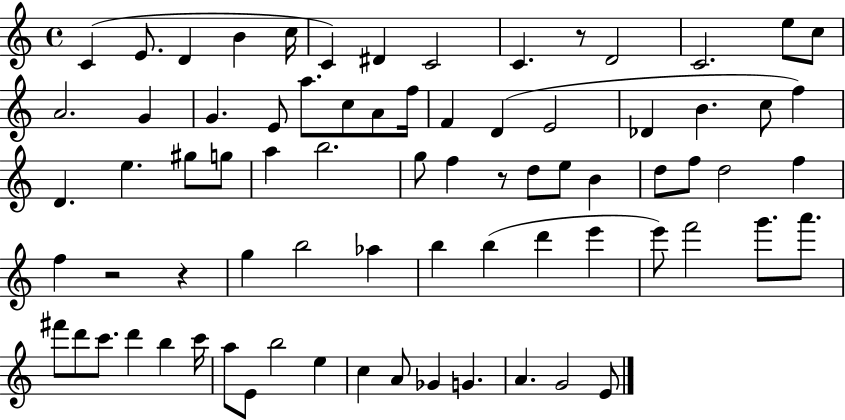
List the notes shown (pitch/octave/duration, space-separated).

C4/q E4/e. D4/q B4/q C5/s C4/q D#4/q C4/h C4/q. R/e D4/h C4/h. E5/e C5/e A4/h. G4/q G4/q. E4/e A5/e. C5/e A4/e F5/s F4/q D4/q E4/h Db4/q B4/q. C5/e F5/q D4/q. E5/q. G#5/e G5/e A5/q B5/h. G5/e F5/q R/e D5/e E5/e B4/q D5/e F5/e D5/h F5/q F5/q R/h R/q G5/q B5/h Ab5/q B5/q B5/q D6/q E6/q E6/e F6/h G6/e. A6/e. F#6/e D6/e C6/e. D6/q B5/q C6/s A5/e E4/e B5/h E5/q C5/q A4/e Gb4/q G4/q. A4/q. G4/h E4/e